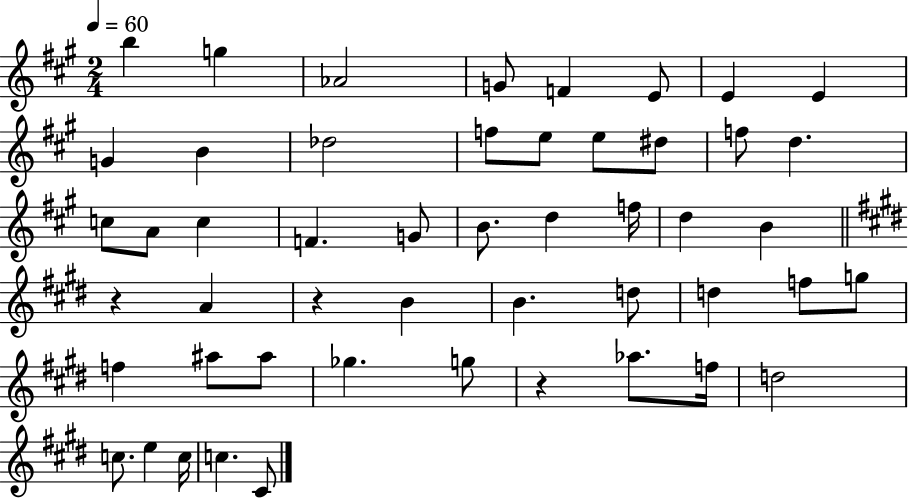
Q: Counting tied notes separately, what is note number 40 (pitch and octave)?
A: Ab5